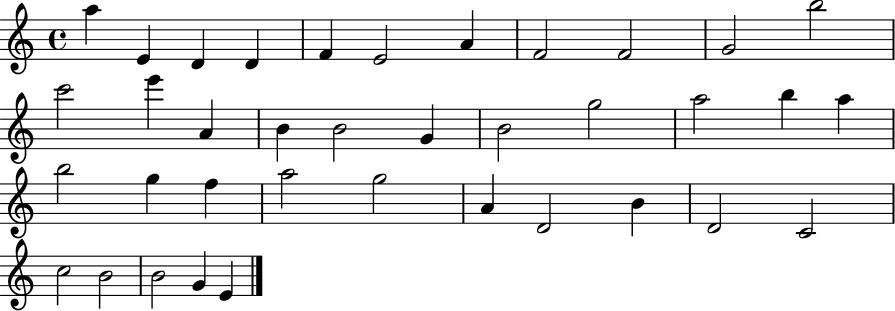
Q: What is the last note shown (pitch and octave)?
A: E4